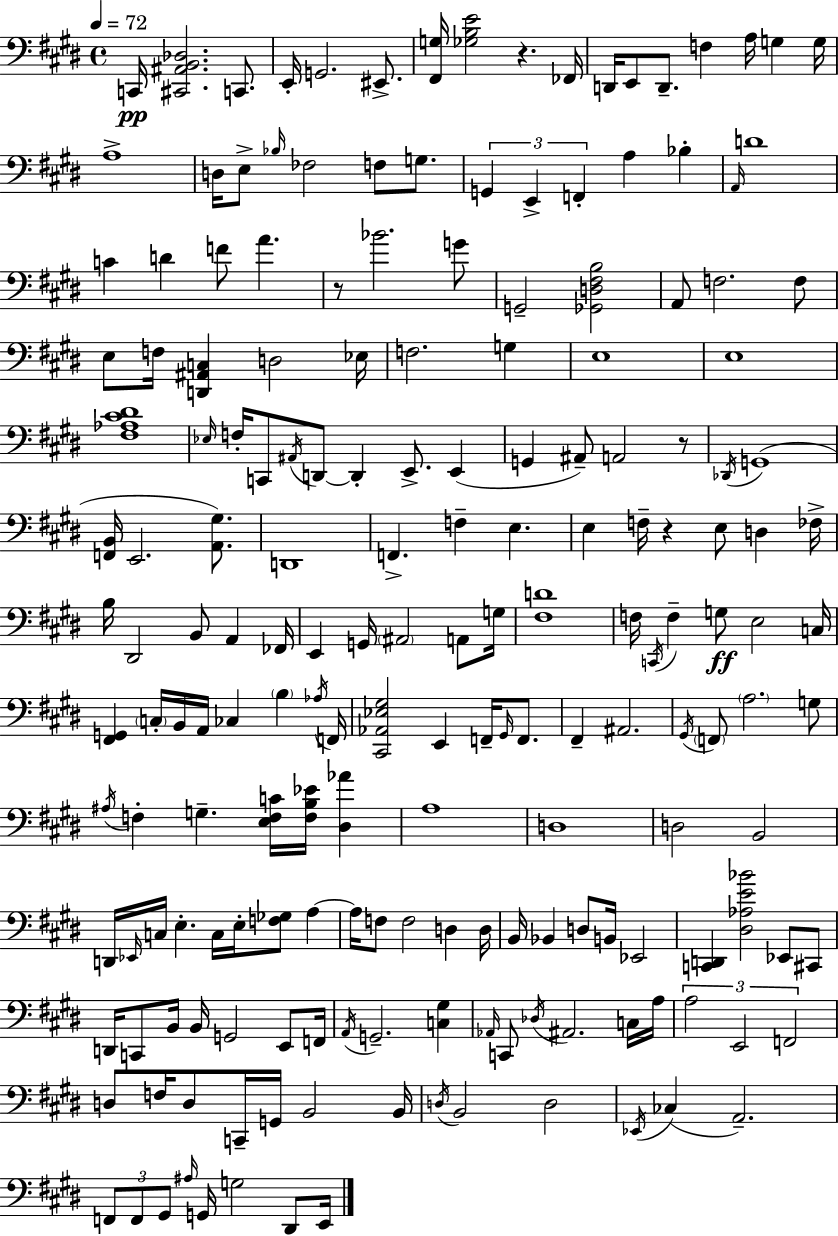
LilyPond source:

{
  \clef bass
  \time 4/4
  \defaultTimeSignature
  \key e \major
  \tempo 4 = 72
  c,16\pp <cis, ais, b, des>2. c,8. | e,16-. g,2. eis,8.-> | <fis, g>16 <ges b e'>2 r4. fes,16 | d,16 e,8 d,8.-- f4 a16 g4 g16 | \break a1-> | d16 e8-> \grace { bes16 } fes2 f8 g8. | \tuplet 3/2 { g,4 e,4-> f,4-. } a4 bes4-. | \grace { a,16 } d'1 | \break c'4 d'4 f'8 a'4. | r8 bes'2. g'8 | g,2-- <ges, d fis b>2 | a,8 f2. f8 | \break e8 f16 <d, ais, c>4 d2 ees16 | f2. g4 | e1 | e1 | \break <fis aes cis' dis'>1 | \grace { ees16 } f16-. c,8 \acciaccatura { ais,16 } d,8~ d,4-. e,8.-> e,4( | g,4 ais,8--) a,2 r8 | \acciaccatura { des,16 } g,1( | \break <f, b,>16 e,2. <a, gis>8.) | d,1 | f,4.-> f4-- e4. | e4 f16-- r4 e8 d4 fes16-> | \break b16 dis,2 b,8 a,4 fes,16 | e,4 g,16 \parenthesize ais,2 a,8 g16 | <fis d'>1 | f16 \acciaccatura { c,16 } f4-- g8\ff e2 c16 | \break <fis, g,>4 \parenthesize c16-. b,16 a,16 ces4 \parenthesize b4 \acciaccatura { aes16 } f,16 | <cis, aes, ees gis>2 e,4 f,16-- \grace { gis,16 } f,8. | fis,4-- ais,2. | \acciaccatura { gis,16 } \parenthesize f,8 \parenthesize a2. g8 | \break \acciaccatura { ais16 } f4-. g4.-- <e f c'>16 <f b ees'>16 <dis aes'>4 | a1 | d1 | d2 b,2 | \break d,16 \grace { ees,16 } c16 e4.-. c16 e16-. <f ges>8 a4~ | a16 f8 f2 d4 d16 | b,16 bes,4 d8 b,16 ees,2 | <c, d,>4 <dis aes e' bes'>2 ees,8 cis,8 | \break d,16 c,8 b,16 b,16 g,2 e,8 f,16 | \acciaccatura { a,16 } g,2.-- <c gis>4 | \grace { aes,16 } c,8 \acciaccatura { des16 } ais,2. c16 a16 | \tuplet 3/2 { a2 e,2 f,2 } | \break d8 f16 d8 c,16-- g,16 b,2 b,16 | \acciaccatura { d16 } b,2 d2 | \acciaccatura { ees,16 }( ces4 a,2.--) | \tuplet 3/2 { f,8 f,8 gis,8 } \grace { ais16 } g,16 g2 dis,8 e,16 | \break \bar "|."
}